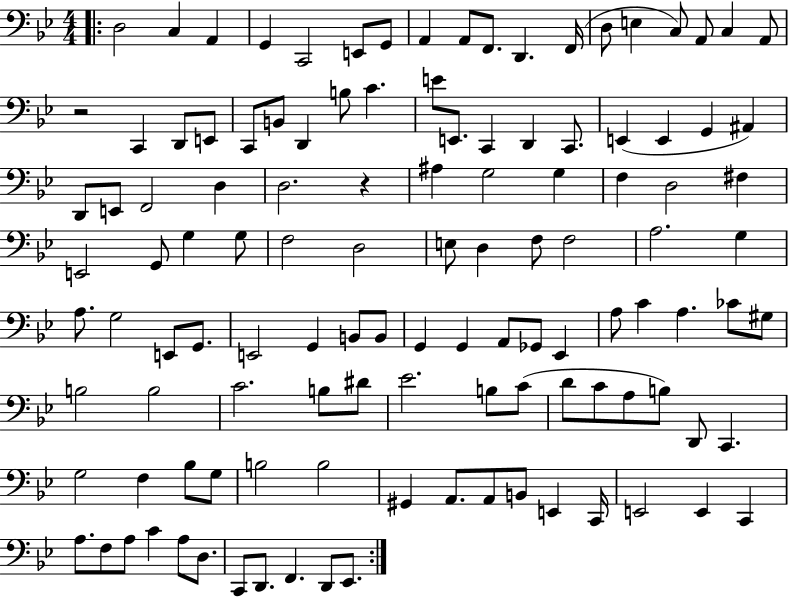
{
  \clef bass
  \numericTimeSignature
  \time 4/4
  \key bes \major
  \repeat volta 2 { \bar ".|:" d2 c4 a,4 | g,4 c,2 e,8 g,8 | a,4 a,8 f,8. d,4. f,16( | d8 e4 c8) a,8 c4 a,8 | \break r2 c,4 d,8 e,8 | c,8 b,8 d,4 b8 c'4. | e'8 e,8. c,4 d,4 c,8. | e,4( e,4 g,4 ais,4) | \break d,8 e,8 f,2 d4 | d2. r4 | ais4 g2 g4 | f4 d2 fis4 | \break e,2 g,8 g4 g8 | f2 d2 | e8 d4 f8 f2 | a2. g4 | \break a8. g2 e,8 g,8. | e,2 g,4 b,8 b,8 | g,4 g,4 a,8 ges,8 ees,4 | a8 c'4 a4. ces'8 gis8 | \break b2 b2 | c'2. b8 dis'8 | ees'2. b8 c'8( | d'8 c'8 a8 b8) d,8 c,4. | \break g2 f4 bes8 g8 | b2 b2 | gis,4 a,8. a,8 b,8 e,4 c,16 | e,2 e,4 c,4 | \break a8. f8 a8 c'4 a8 d8. | c,8 d,8. f,4. d,8 ees,8. | }
}